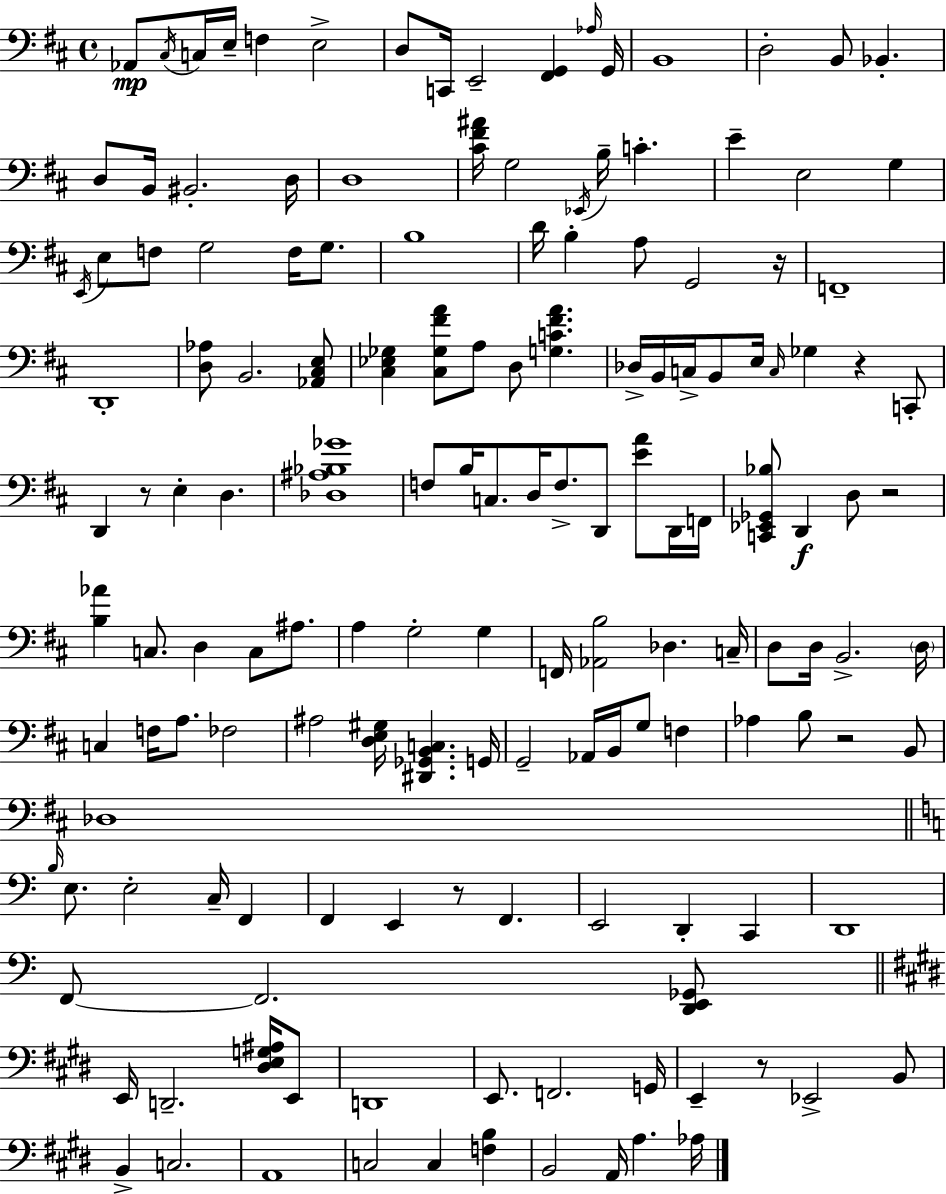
{
  \clef bass
  \time 4/4
  \defaultTimeSignature
  \key d \major
  aes,8\mp \acciaccatura { cis16 } c16 e16-- f4 e2-> | d8 c,16 e,2-- <fis, g,>4 \grace { aes16 } g,16 | b,1 | d2-. b,8 bes,4.-. | \break d8 b,16 bis,2.-. d16 | d1 | <cis' fis' ais'>16 g2 \acciaccatura { ees,16 } b16-- c'4.-. | e'4-- e2 g4 | \break \acciaccatura { e,16 } e8 f8 g2 f16 g8. | b1 | d'16 b4-. a8 g,2 r16 | f,1-- | \break d,1-. | <d aes>8 b,2. <aes, cis e>8 | <cis ees ges>4 <cis ges fis' a'>8 a8 d8 <g c' fis' a'>4. | des16-> b,16 c16-> b,8 e16 \grace { c16 } ges4 r4 c,8-. | \break d,4 r8 e4-. d4. | <des ais bes ges'>1 | f8 b16 c8. d16 f8.-> d,8 <e' a'>8 d,16 f,16 | <c, ees, ges, bes>8 d,4\f d8 r2 | \break <b aes'>4 c8. d4 c8 ais8. | a4 g2-. g4 | f,16 <aes, b>2 des4. c16-- | d8 d16 b,2.-> \parenthesize d16 | \break c4 f16 a8. fes2 | ais2 <d e gis>16 <dis, ges, b, c>4. g,16 | g,2-- aes,16 b,16 g8 f4 | aes4 b8 r2 b,8 | \break des1 | \bar "||" \break \key c \major \grace { b16 } e8. e2-. c16-- f,4 | f,4 e,4 r8 f,4. | e,2 d,4-. c,4 | d,1 | \break f,8~ f,2. <d, e, ges,>8 | \bar "||" \break \key e \major e,16 d,2.-- <dis e g ais>16 e,8 | d,1 | e,8. f,2. g,16 | e,4-- r8 ees,2-> b,8 | \break b,4-> c2. | a,1 | c2 c4 <f b>4 | b,2 a,16 a4. aes16 | \break \bar "|."
}